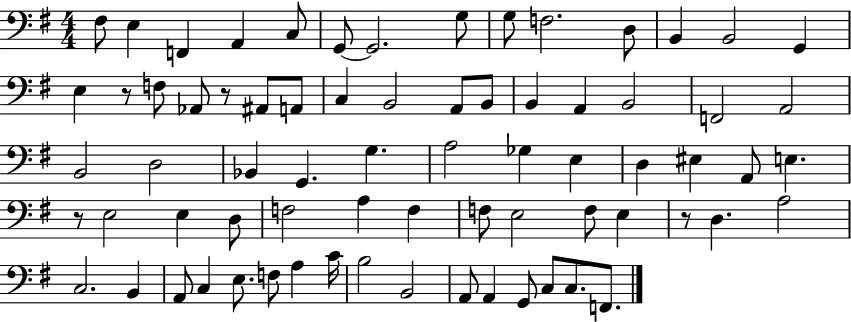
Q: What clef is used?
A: bass